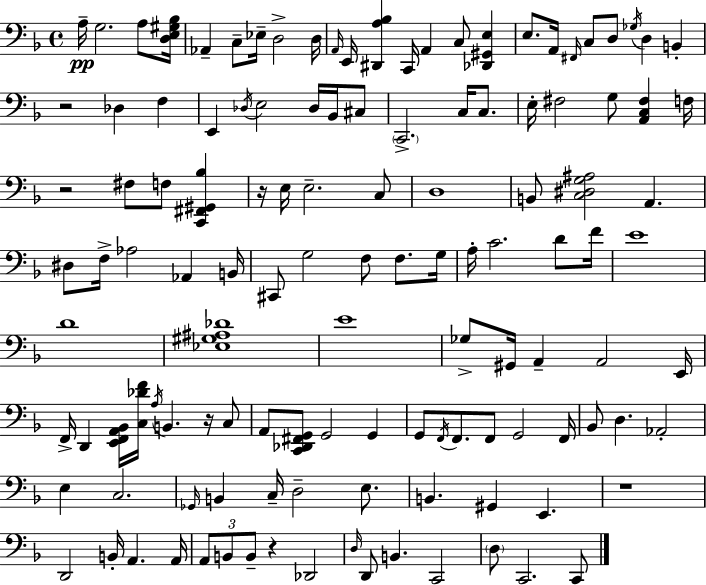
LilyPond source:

{
  \clef bass
  \time 4/4
  \defaultTimeSignature
  \key f \major
  a16--\pp g2. a8 <d e gis bes>16 | aes,4-- c8-- ees16-- d2-> d16 | \grace { a,16 } e,16 <dis, a bes>4 c,16 a,4 c8 <des, gis, e>4 | e8. a,16 \grace { fis,16 } c8 d8 \acciaccatura { ges16 } d4 b,4-. | \break r2 des4 f4 | e,4 \acciaccatura { des16 } e2 des16 bes,16 cis8 | \parenthesize c,2.-> c16 c8. | e16-. fis2 g8 <a, c fis>4 f16 | \break r2 fis8 f8 <c, fis, gis, bes>4 | r16 e16 e2.-- c8 | d1 | b,8 <c dis g ais>2 a,4. | \break dis8 f16-> aes2 aes,4 b,16 | cis,8 g2 f8 f8. g16 | a16-. c'2. d'8 f'16 | e'1 | \break d'1 | <ees gis ais des'>1 | e'1 | ges8-> gis,16 a,4-- a,2 e,16 | \break f,16-> d,4 <e, f, a, bes,>16 <c des' f'>16 \acciaccatura { a16 } b,4. r16 c8 | a,8 <c, des, fis, g,>8 g,2 g,4 | g,8 \acciaccatura { f,16 } f,8. f,8 g,2 f,16 | bes,8 d4. aes,2-. | \break e4 c2. | \grace { ges,16 } b,4 c16-- d2-- e8. | b,4. gis,4 e,4. | r1 | \break d,2 b,16-. a,4. a,16 | \tuplet 3/2 { a,8 b,8 b,8-- } r4 des,2 | \grace { d16 } d,8 b,4. c,2 | \parenthesize d8 c,2. c,8 | \break \bar "|."
}